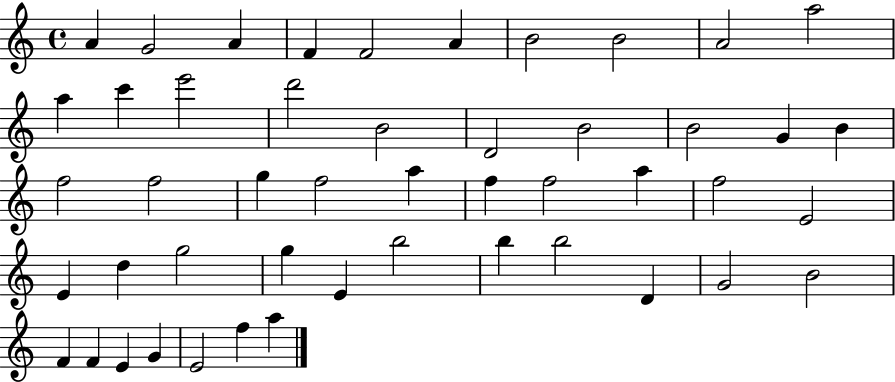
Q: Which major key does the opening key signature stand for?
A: C major